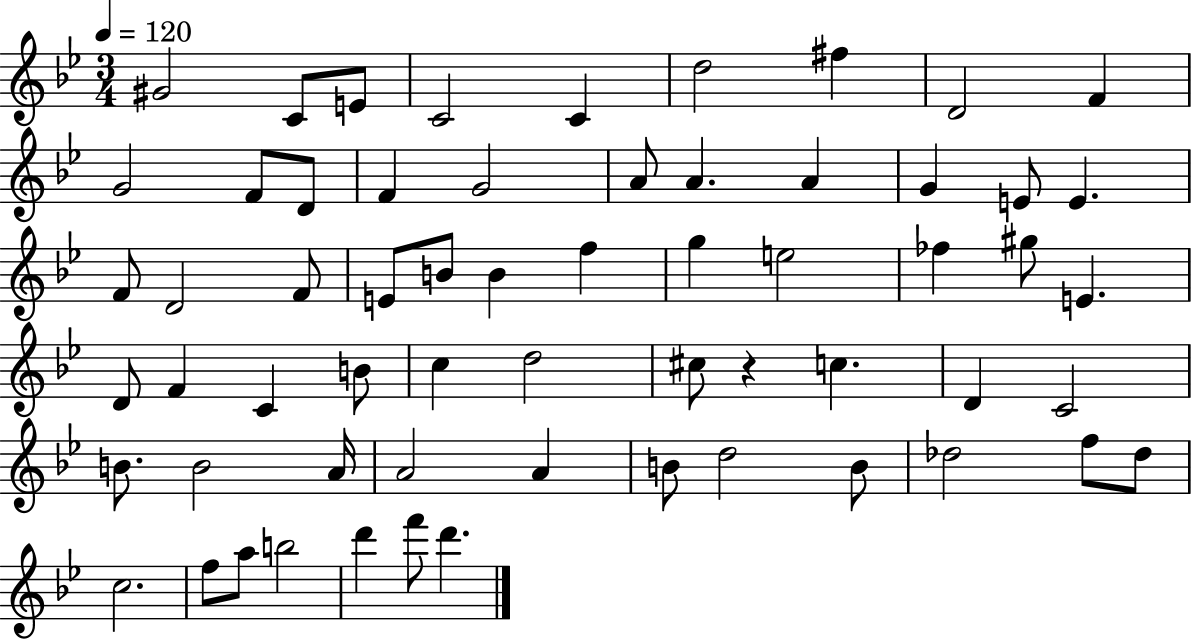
G#4/h C4/e E4/e C4/h C4/q D5/h F#5/q D4/h F4/q G4/h F4/e D4/e F4/q G4/h A4/e A4/q. A4/q G4/q E4/e E4/q. F4/e D4/h F4/e E4/e B4/e B4/q F5/q G5/q E5/h Fb5/q G#5/e E4/q. D4/e F4/q C4/q B4/e C5/q D5/h C#5/e R/q C5/q. D4/q C4/h B4/e. B4/h A4/s A4/h A4/q B4/e D5/h B4/e Db5/h F5/e Db5/e C5/h. F5/e A5/e B5/h D6/q F6/e D6/q.